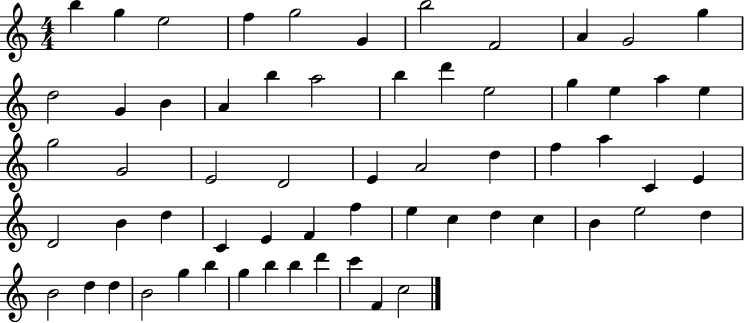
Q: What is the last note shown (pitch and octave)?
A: C5